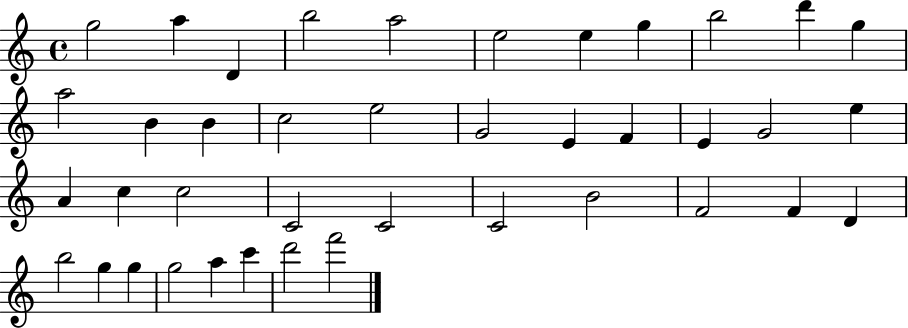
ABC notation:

X:1
T:
M:C
L:1/8
K:C
g4 a2 D2 | b4 a4 | e4 e2 g2 | b4 d'2 g2 |
a4 B2 B2 | c4 e4 | G4 E2 F2 | E2 G4 e2 |
A2 c2 c4 | C4 C4 | C4 B4 | F4 F2 D2 |
b4 g2 g2 | g4 a2 c'2 | d'4 f'4 |]